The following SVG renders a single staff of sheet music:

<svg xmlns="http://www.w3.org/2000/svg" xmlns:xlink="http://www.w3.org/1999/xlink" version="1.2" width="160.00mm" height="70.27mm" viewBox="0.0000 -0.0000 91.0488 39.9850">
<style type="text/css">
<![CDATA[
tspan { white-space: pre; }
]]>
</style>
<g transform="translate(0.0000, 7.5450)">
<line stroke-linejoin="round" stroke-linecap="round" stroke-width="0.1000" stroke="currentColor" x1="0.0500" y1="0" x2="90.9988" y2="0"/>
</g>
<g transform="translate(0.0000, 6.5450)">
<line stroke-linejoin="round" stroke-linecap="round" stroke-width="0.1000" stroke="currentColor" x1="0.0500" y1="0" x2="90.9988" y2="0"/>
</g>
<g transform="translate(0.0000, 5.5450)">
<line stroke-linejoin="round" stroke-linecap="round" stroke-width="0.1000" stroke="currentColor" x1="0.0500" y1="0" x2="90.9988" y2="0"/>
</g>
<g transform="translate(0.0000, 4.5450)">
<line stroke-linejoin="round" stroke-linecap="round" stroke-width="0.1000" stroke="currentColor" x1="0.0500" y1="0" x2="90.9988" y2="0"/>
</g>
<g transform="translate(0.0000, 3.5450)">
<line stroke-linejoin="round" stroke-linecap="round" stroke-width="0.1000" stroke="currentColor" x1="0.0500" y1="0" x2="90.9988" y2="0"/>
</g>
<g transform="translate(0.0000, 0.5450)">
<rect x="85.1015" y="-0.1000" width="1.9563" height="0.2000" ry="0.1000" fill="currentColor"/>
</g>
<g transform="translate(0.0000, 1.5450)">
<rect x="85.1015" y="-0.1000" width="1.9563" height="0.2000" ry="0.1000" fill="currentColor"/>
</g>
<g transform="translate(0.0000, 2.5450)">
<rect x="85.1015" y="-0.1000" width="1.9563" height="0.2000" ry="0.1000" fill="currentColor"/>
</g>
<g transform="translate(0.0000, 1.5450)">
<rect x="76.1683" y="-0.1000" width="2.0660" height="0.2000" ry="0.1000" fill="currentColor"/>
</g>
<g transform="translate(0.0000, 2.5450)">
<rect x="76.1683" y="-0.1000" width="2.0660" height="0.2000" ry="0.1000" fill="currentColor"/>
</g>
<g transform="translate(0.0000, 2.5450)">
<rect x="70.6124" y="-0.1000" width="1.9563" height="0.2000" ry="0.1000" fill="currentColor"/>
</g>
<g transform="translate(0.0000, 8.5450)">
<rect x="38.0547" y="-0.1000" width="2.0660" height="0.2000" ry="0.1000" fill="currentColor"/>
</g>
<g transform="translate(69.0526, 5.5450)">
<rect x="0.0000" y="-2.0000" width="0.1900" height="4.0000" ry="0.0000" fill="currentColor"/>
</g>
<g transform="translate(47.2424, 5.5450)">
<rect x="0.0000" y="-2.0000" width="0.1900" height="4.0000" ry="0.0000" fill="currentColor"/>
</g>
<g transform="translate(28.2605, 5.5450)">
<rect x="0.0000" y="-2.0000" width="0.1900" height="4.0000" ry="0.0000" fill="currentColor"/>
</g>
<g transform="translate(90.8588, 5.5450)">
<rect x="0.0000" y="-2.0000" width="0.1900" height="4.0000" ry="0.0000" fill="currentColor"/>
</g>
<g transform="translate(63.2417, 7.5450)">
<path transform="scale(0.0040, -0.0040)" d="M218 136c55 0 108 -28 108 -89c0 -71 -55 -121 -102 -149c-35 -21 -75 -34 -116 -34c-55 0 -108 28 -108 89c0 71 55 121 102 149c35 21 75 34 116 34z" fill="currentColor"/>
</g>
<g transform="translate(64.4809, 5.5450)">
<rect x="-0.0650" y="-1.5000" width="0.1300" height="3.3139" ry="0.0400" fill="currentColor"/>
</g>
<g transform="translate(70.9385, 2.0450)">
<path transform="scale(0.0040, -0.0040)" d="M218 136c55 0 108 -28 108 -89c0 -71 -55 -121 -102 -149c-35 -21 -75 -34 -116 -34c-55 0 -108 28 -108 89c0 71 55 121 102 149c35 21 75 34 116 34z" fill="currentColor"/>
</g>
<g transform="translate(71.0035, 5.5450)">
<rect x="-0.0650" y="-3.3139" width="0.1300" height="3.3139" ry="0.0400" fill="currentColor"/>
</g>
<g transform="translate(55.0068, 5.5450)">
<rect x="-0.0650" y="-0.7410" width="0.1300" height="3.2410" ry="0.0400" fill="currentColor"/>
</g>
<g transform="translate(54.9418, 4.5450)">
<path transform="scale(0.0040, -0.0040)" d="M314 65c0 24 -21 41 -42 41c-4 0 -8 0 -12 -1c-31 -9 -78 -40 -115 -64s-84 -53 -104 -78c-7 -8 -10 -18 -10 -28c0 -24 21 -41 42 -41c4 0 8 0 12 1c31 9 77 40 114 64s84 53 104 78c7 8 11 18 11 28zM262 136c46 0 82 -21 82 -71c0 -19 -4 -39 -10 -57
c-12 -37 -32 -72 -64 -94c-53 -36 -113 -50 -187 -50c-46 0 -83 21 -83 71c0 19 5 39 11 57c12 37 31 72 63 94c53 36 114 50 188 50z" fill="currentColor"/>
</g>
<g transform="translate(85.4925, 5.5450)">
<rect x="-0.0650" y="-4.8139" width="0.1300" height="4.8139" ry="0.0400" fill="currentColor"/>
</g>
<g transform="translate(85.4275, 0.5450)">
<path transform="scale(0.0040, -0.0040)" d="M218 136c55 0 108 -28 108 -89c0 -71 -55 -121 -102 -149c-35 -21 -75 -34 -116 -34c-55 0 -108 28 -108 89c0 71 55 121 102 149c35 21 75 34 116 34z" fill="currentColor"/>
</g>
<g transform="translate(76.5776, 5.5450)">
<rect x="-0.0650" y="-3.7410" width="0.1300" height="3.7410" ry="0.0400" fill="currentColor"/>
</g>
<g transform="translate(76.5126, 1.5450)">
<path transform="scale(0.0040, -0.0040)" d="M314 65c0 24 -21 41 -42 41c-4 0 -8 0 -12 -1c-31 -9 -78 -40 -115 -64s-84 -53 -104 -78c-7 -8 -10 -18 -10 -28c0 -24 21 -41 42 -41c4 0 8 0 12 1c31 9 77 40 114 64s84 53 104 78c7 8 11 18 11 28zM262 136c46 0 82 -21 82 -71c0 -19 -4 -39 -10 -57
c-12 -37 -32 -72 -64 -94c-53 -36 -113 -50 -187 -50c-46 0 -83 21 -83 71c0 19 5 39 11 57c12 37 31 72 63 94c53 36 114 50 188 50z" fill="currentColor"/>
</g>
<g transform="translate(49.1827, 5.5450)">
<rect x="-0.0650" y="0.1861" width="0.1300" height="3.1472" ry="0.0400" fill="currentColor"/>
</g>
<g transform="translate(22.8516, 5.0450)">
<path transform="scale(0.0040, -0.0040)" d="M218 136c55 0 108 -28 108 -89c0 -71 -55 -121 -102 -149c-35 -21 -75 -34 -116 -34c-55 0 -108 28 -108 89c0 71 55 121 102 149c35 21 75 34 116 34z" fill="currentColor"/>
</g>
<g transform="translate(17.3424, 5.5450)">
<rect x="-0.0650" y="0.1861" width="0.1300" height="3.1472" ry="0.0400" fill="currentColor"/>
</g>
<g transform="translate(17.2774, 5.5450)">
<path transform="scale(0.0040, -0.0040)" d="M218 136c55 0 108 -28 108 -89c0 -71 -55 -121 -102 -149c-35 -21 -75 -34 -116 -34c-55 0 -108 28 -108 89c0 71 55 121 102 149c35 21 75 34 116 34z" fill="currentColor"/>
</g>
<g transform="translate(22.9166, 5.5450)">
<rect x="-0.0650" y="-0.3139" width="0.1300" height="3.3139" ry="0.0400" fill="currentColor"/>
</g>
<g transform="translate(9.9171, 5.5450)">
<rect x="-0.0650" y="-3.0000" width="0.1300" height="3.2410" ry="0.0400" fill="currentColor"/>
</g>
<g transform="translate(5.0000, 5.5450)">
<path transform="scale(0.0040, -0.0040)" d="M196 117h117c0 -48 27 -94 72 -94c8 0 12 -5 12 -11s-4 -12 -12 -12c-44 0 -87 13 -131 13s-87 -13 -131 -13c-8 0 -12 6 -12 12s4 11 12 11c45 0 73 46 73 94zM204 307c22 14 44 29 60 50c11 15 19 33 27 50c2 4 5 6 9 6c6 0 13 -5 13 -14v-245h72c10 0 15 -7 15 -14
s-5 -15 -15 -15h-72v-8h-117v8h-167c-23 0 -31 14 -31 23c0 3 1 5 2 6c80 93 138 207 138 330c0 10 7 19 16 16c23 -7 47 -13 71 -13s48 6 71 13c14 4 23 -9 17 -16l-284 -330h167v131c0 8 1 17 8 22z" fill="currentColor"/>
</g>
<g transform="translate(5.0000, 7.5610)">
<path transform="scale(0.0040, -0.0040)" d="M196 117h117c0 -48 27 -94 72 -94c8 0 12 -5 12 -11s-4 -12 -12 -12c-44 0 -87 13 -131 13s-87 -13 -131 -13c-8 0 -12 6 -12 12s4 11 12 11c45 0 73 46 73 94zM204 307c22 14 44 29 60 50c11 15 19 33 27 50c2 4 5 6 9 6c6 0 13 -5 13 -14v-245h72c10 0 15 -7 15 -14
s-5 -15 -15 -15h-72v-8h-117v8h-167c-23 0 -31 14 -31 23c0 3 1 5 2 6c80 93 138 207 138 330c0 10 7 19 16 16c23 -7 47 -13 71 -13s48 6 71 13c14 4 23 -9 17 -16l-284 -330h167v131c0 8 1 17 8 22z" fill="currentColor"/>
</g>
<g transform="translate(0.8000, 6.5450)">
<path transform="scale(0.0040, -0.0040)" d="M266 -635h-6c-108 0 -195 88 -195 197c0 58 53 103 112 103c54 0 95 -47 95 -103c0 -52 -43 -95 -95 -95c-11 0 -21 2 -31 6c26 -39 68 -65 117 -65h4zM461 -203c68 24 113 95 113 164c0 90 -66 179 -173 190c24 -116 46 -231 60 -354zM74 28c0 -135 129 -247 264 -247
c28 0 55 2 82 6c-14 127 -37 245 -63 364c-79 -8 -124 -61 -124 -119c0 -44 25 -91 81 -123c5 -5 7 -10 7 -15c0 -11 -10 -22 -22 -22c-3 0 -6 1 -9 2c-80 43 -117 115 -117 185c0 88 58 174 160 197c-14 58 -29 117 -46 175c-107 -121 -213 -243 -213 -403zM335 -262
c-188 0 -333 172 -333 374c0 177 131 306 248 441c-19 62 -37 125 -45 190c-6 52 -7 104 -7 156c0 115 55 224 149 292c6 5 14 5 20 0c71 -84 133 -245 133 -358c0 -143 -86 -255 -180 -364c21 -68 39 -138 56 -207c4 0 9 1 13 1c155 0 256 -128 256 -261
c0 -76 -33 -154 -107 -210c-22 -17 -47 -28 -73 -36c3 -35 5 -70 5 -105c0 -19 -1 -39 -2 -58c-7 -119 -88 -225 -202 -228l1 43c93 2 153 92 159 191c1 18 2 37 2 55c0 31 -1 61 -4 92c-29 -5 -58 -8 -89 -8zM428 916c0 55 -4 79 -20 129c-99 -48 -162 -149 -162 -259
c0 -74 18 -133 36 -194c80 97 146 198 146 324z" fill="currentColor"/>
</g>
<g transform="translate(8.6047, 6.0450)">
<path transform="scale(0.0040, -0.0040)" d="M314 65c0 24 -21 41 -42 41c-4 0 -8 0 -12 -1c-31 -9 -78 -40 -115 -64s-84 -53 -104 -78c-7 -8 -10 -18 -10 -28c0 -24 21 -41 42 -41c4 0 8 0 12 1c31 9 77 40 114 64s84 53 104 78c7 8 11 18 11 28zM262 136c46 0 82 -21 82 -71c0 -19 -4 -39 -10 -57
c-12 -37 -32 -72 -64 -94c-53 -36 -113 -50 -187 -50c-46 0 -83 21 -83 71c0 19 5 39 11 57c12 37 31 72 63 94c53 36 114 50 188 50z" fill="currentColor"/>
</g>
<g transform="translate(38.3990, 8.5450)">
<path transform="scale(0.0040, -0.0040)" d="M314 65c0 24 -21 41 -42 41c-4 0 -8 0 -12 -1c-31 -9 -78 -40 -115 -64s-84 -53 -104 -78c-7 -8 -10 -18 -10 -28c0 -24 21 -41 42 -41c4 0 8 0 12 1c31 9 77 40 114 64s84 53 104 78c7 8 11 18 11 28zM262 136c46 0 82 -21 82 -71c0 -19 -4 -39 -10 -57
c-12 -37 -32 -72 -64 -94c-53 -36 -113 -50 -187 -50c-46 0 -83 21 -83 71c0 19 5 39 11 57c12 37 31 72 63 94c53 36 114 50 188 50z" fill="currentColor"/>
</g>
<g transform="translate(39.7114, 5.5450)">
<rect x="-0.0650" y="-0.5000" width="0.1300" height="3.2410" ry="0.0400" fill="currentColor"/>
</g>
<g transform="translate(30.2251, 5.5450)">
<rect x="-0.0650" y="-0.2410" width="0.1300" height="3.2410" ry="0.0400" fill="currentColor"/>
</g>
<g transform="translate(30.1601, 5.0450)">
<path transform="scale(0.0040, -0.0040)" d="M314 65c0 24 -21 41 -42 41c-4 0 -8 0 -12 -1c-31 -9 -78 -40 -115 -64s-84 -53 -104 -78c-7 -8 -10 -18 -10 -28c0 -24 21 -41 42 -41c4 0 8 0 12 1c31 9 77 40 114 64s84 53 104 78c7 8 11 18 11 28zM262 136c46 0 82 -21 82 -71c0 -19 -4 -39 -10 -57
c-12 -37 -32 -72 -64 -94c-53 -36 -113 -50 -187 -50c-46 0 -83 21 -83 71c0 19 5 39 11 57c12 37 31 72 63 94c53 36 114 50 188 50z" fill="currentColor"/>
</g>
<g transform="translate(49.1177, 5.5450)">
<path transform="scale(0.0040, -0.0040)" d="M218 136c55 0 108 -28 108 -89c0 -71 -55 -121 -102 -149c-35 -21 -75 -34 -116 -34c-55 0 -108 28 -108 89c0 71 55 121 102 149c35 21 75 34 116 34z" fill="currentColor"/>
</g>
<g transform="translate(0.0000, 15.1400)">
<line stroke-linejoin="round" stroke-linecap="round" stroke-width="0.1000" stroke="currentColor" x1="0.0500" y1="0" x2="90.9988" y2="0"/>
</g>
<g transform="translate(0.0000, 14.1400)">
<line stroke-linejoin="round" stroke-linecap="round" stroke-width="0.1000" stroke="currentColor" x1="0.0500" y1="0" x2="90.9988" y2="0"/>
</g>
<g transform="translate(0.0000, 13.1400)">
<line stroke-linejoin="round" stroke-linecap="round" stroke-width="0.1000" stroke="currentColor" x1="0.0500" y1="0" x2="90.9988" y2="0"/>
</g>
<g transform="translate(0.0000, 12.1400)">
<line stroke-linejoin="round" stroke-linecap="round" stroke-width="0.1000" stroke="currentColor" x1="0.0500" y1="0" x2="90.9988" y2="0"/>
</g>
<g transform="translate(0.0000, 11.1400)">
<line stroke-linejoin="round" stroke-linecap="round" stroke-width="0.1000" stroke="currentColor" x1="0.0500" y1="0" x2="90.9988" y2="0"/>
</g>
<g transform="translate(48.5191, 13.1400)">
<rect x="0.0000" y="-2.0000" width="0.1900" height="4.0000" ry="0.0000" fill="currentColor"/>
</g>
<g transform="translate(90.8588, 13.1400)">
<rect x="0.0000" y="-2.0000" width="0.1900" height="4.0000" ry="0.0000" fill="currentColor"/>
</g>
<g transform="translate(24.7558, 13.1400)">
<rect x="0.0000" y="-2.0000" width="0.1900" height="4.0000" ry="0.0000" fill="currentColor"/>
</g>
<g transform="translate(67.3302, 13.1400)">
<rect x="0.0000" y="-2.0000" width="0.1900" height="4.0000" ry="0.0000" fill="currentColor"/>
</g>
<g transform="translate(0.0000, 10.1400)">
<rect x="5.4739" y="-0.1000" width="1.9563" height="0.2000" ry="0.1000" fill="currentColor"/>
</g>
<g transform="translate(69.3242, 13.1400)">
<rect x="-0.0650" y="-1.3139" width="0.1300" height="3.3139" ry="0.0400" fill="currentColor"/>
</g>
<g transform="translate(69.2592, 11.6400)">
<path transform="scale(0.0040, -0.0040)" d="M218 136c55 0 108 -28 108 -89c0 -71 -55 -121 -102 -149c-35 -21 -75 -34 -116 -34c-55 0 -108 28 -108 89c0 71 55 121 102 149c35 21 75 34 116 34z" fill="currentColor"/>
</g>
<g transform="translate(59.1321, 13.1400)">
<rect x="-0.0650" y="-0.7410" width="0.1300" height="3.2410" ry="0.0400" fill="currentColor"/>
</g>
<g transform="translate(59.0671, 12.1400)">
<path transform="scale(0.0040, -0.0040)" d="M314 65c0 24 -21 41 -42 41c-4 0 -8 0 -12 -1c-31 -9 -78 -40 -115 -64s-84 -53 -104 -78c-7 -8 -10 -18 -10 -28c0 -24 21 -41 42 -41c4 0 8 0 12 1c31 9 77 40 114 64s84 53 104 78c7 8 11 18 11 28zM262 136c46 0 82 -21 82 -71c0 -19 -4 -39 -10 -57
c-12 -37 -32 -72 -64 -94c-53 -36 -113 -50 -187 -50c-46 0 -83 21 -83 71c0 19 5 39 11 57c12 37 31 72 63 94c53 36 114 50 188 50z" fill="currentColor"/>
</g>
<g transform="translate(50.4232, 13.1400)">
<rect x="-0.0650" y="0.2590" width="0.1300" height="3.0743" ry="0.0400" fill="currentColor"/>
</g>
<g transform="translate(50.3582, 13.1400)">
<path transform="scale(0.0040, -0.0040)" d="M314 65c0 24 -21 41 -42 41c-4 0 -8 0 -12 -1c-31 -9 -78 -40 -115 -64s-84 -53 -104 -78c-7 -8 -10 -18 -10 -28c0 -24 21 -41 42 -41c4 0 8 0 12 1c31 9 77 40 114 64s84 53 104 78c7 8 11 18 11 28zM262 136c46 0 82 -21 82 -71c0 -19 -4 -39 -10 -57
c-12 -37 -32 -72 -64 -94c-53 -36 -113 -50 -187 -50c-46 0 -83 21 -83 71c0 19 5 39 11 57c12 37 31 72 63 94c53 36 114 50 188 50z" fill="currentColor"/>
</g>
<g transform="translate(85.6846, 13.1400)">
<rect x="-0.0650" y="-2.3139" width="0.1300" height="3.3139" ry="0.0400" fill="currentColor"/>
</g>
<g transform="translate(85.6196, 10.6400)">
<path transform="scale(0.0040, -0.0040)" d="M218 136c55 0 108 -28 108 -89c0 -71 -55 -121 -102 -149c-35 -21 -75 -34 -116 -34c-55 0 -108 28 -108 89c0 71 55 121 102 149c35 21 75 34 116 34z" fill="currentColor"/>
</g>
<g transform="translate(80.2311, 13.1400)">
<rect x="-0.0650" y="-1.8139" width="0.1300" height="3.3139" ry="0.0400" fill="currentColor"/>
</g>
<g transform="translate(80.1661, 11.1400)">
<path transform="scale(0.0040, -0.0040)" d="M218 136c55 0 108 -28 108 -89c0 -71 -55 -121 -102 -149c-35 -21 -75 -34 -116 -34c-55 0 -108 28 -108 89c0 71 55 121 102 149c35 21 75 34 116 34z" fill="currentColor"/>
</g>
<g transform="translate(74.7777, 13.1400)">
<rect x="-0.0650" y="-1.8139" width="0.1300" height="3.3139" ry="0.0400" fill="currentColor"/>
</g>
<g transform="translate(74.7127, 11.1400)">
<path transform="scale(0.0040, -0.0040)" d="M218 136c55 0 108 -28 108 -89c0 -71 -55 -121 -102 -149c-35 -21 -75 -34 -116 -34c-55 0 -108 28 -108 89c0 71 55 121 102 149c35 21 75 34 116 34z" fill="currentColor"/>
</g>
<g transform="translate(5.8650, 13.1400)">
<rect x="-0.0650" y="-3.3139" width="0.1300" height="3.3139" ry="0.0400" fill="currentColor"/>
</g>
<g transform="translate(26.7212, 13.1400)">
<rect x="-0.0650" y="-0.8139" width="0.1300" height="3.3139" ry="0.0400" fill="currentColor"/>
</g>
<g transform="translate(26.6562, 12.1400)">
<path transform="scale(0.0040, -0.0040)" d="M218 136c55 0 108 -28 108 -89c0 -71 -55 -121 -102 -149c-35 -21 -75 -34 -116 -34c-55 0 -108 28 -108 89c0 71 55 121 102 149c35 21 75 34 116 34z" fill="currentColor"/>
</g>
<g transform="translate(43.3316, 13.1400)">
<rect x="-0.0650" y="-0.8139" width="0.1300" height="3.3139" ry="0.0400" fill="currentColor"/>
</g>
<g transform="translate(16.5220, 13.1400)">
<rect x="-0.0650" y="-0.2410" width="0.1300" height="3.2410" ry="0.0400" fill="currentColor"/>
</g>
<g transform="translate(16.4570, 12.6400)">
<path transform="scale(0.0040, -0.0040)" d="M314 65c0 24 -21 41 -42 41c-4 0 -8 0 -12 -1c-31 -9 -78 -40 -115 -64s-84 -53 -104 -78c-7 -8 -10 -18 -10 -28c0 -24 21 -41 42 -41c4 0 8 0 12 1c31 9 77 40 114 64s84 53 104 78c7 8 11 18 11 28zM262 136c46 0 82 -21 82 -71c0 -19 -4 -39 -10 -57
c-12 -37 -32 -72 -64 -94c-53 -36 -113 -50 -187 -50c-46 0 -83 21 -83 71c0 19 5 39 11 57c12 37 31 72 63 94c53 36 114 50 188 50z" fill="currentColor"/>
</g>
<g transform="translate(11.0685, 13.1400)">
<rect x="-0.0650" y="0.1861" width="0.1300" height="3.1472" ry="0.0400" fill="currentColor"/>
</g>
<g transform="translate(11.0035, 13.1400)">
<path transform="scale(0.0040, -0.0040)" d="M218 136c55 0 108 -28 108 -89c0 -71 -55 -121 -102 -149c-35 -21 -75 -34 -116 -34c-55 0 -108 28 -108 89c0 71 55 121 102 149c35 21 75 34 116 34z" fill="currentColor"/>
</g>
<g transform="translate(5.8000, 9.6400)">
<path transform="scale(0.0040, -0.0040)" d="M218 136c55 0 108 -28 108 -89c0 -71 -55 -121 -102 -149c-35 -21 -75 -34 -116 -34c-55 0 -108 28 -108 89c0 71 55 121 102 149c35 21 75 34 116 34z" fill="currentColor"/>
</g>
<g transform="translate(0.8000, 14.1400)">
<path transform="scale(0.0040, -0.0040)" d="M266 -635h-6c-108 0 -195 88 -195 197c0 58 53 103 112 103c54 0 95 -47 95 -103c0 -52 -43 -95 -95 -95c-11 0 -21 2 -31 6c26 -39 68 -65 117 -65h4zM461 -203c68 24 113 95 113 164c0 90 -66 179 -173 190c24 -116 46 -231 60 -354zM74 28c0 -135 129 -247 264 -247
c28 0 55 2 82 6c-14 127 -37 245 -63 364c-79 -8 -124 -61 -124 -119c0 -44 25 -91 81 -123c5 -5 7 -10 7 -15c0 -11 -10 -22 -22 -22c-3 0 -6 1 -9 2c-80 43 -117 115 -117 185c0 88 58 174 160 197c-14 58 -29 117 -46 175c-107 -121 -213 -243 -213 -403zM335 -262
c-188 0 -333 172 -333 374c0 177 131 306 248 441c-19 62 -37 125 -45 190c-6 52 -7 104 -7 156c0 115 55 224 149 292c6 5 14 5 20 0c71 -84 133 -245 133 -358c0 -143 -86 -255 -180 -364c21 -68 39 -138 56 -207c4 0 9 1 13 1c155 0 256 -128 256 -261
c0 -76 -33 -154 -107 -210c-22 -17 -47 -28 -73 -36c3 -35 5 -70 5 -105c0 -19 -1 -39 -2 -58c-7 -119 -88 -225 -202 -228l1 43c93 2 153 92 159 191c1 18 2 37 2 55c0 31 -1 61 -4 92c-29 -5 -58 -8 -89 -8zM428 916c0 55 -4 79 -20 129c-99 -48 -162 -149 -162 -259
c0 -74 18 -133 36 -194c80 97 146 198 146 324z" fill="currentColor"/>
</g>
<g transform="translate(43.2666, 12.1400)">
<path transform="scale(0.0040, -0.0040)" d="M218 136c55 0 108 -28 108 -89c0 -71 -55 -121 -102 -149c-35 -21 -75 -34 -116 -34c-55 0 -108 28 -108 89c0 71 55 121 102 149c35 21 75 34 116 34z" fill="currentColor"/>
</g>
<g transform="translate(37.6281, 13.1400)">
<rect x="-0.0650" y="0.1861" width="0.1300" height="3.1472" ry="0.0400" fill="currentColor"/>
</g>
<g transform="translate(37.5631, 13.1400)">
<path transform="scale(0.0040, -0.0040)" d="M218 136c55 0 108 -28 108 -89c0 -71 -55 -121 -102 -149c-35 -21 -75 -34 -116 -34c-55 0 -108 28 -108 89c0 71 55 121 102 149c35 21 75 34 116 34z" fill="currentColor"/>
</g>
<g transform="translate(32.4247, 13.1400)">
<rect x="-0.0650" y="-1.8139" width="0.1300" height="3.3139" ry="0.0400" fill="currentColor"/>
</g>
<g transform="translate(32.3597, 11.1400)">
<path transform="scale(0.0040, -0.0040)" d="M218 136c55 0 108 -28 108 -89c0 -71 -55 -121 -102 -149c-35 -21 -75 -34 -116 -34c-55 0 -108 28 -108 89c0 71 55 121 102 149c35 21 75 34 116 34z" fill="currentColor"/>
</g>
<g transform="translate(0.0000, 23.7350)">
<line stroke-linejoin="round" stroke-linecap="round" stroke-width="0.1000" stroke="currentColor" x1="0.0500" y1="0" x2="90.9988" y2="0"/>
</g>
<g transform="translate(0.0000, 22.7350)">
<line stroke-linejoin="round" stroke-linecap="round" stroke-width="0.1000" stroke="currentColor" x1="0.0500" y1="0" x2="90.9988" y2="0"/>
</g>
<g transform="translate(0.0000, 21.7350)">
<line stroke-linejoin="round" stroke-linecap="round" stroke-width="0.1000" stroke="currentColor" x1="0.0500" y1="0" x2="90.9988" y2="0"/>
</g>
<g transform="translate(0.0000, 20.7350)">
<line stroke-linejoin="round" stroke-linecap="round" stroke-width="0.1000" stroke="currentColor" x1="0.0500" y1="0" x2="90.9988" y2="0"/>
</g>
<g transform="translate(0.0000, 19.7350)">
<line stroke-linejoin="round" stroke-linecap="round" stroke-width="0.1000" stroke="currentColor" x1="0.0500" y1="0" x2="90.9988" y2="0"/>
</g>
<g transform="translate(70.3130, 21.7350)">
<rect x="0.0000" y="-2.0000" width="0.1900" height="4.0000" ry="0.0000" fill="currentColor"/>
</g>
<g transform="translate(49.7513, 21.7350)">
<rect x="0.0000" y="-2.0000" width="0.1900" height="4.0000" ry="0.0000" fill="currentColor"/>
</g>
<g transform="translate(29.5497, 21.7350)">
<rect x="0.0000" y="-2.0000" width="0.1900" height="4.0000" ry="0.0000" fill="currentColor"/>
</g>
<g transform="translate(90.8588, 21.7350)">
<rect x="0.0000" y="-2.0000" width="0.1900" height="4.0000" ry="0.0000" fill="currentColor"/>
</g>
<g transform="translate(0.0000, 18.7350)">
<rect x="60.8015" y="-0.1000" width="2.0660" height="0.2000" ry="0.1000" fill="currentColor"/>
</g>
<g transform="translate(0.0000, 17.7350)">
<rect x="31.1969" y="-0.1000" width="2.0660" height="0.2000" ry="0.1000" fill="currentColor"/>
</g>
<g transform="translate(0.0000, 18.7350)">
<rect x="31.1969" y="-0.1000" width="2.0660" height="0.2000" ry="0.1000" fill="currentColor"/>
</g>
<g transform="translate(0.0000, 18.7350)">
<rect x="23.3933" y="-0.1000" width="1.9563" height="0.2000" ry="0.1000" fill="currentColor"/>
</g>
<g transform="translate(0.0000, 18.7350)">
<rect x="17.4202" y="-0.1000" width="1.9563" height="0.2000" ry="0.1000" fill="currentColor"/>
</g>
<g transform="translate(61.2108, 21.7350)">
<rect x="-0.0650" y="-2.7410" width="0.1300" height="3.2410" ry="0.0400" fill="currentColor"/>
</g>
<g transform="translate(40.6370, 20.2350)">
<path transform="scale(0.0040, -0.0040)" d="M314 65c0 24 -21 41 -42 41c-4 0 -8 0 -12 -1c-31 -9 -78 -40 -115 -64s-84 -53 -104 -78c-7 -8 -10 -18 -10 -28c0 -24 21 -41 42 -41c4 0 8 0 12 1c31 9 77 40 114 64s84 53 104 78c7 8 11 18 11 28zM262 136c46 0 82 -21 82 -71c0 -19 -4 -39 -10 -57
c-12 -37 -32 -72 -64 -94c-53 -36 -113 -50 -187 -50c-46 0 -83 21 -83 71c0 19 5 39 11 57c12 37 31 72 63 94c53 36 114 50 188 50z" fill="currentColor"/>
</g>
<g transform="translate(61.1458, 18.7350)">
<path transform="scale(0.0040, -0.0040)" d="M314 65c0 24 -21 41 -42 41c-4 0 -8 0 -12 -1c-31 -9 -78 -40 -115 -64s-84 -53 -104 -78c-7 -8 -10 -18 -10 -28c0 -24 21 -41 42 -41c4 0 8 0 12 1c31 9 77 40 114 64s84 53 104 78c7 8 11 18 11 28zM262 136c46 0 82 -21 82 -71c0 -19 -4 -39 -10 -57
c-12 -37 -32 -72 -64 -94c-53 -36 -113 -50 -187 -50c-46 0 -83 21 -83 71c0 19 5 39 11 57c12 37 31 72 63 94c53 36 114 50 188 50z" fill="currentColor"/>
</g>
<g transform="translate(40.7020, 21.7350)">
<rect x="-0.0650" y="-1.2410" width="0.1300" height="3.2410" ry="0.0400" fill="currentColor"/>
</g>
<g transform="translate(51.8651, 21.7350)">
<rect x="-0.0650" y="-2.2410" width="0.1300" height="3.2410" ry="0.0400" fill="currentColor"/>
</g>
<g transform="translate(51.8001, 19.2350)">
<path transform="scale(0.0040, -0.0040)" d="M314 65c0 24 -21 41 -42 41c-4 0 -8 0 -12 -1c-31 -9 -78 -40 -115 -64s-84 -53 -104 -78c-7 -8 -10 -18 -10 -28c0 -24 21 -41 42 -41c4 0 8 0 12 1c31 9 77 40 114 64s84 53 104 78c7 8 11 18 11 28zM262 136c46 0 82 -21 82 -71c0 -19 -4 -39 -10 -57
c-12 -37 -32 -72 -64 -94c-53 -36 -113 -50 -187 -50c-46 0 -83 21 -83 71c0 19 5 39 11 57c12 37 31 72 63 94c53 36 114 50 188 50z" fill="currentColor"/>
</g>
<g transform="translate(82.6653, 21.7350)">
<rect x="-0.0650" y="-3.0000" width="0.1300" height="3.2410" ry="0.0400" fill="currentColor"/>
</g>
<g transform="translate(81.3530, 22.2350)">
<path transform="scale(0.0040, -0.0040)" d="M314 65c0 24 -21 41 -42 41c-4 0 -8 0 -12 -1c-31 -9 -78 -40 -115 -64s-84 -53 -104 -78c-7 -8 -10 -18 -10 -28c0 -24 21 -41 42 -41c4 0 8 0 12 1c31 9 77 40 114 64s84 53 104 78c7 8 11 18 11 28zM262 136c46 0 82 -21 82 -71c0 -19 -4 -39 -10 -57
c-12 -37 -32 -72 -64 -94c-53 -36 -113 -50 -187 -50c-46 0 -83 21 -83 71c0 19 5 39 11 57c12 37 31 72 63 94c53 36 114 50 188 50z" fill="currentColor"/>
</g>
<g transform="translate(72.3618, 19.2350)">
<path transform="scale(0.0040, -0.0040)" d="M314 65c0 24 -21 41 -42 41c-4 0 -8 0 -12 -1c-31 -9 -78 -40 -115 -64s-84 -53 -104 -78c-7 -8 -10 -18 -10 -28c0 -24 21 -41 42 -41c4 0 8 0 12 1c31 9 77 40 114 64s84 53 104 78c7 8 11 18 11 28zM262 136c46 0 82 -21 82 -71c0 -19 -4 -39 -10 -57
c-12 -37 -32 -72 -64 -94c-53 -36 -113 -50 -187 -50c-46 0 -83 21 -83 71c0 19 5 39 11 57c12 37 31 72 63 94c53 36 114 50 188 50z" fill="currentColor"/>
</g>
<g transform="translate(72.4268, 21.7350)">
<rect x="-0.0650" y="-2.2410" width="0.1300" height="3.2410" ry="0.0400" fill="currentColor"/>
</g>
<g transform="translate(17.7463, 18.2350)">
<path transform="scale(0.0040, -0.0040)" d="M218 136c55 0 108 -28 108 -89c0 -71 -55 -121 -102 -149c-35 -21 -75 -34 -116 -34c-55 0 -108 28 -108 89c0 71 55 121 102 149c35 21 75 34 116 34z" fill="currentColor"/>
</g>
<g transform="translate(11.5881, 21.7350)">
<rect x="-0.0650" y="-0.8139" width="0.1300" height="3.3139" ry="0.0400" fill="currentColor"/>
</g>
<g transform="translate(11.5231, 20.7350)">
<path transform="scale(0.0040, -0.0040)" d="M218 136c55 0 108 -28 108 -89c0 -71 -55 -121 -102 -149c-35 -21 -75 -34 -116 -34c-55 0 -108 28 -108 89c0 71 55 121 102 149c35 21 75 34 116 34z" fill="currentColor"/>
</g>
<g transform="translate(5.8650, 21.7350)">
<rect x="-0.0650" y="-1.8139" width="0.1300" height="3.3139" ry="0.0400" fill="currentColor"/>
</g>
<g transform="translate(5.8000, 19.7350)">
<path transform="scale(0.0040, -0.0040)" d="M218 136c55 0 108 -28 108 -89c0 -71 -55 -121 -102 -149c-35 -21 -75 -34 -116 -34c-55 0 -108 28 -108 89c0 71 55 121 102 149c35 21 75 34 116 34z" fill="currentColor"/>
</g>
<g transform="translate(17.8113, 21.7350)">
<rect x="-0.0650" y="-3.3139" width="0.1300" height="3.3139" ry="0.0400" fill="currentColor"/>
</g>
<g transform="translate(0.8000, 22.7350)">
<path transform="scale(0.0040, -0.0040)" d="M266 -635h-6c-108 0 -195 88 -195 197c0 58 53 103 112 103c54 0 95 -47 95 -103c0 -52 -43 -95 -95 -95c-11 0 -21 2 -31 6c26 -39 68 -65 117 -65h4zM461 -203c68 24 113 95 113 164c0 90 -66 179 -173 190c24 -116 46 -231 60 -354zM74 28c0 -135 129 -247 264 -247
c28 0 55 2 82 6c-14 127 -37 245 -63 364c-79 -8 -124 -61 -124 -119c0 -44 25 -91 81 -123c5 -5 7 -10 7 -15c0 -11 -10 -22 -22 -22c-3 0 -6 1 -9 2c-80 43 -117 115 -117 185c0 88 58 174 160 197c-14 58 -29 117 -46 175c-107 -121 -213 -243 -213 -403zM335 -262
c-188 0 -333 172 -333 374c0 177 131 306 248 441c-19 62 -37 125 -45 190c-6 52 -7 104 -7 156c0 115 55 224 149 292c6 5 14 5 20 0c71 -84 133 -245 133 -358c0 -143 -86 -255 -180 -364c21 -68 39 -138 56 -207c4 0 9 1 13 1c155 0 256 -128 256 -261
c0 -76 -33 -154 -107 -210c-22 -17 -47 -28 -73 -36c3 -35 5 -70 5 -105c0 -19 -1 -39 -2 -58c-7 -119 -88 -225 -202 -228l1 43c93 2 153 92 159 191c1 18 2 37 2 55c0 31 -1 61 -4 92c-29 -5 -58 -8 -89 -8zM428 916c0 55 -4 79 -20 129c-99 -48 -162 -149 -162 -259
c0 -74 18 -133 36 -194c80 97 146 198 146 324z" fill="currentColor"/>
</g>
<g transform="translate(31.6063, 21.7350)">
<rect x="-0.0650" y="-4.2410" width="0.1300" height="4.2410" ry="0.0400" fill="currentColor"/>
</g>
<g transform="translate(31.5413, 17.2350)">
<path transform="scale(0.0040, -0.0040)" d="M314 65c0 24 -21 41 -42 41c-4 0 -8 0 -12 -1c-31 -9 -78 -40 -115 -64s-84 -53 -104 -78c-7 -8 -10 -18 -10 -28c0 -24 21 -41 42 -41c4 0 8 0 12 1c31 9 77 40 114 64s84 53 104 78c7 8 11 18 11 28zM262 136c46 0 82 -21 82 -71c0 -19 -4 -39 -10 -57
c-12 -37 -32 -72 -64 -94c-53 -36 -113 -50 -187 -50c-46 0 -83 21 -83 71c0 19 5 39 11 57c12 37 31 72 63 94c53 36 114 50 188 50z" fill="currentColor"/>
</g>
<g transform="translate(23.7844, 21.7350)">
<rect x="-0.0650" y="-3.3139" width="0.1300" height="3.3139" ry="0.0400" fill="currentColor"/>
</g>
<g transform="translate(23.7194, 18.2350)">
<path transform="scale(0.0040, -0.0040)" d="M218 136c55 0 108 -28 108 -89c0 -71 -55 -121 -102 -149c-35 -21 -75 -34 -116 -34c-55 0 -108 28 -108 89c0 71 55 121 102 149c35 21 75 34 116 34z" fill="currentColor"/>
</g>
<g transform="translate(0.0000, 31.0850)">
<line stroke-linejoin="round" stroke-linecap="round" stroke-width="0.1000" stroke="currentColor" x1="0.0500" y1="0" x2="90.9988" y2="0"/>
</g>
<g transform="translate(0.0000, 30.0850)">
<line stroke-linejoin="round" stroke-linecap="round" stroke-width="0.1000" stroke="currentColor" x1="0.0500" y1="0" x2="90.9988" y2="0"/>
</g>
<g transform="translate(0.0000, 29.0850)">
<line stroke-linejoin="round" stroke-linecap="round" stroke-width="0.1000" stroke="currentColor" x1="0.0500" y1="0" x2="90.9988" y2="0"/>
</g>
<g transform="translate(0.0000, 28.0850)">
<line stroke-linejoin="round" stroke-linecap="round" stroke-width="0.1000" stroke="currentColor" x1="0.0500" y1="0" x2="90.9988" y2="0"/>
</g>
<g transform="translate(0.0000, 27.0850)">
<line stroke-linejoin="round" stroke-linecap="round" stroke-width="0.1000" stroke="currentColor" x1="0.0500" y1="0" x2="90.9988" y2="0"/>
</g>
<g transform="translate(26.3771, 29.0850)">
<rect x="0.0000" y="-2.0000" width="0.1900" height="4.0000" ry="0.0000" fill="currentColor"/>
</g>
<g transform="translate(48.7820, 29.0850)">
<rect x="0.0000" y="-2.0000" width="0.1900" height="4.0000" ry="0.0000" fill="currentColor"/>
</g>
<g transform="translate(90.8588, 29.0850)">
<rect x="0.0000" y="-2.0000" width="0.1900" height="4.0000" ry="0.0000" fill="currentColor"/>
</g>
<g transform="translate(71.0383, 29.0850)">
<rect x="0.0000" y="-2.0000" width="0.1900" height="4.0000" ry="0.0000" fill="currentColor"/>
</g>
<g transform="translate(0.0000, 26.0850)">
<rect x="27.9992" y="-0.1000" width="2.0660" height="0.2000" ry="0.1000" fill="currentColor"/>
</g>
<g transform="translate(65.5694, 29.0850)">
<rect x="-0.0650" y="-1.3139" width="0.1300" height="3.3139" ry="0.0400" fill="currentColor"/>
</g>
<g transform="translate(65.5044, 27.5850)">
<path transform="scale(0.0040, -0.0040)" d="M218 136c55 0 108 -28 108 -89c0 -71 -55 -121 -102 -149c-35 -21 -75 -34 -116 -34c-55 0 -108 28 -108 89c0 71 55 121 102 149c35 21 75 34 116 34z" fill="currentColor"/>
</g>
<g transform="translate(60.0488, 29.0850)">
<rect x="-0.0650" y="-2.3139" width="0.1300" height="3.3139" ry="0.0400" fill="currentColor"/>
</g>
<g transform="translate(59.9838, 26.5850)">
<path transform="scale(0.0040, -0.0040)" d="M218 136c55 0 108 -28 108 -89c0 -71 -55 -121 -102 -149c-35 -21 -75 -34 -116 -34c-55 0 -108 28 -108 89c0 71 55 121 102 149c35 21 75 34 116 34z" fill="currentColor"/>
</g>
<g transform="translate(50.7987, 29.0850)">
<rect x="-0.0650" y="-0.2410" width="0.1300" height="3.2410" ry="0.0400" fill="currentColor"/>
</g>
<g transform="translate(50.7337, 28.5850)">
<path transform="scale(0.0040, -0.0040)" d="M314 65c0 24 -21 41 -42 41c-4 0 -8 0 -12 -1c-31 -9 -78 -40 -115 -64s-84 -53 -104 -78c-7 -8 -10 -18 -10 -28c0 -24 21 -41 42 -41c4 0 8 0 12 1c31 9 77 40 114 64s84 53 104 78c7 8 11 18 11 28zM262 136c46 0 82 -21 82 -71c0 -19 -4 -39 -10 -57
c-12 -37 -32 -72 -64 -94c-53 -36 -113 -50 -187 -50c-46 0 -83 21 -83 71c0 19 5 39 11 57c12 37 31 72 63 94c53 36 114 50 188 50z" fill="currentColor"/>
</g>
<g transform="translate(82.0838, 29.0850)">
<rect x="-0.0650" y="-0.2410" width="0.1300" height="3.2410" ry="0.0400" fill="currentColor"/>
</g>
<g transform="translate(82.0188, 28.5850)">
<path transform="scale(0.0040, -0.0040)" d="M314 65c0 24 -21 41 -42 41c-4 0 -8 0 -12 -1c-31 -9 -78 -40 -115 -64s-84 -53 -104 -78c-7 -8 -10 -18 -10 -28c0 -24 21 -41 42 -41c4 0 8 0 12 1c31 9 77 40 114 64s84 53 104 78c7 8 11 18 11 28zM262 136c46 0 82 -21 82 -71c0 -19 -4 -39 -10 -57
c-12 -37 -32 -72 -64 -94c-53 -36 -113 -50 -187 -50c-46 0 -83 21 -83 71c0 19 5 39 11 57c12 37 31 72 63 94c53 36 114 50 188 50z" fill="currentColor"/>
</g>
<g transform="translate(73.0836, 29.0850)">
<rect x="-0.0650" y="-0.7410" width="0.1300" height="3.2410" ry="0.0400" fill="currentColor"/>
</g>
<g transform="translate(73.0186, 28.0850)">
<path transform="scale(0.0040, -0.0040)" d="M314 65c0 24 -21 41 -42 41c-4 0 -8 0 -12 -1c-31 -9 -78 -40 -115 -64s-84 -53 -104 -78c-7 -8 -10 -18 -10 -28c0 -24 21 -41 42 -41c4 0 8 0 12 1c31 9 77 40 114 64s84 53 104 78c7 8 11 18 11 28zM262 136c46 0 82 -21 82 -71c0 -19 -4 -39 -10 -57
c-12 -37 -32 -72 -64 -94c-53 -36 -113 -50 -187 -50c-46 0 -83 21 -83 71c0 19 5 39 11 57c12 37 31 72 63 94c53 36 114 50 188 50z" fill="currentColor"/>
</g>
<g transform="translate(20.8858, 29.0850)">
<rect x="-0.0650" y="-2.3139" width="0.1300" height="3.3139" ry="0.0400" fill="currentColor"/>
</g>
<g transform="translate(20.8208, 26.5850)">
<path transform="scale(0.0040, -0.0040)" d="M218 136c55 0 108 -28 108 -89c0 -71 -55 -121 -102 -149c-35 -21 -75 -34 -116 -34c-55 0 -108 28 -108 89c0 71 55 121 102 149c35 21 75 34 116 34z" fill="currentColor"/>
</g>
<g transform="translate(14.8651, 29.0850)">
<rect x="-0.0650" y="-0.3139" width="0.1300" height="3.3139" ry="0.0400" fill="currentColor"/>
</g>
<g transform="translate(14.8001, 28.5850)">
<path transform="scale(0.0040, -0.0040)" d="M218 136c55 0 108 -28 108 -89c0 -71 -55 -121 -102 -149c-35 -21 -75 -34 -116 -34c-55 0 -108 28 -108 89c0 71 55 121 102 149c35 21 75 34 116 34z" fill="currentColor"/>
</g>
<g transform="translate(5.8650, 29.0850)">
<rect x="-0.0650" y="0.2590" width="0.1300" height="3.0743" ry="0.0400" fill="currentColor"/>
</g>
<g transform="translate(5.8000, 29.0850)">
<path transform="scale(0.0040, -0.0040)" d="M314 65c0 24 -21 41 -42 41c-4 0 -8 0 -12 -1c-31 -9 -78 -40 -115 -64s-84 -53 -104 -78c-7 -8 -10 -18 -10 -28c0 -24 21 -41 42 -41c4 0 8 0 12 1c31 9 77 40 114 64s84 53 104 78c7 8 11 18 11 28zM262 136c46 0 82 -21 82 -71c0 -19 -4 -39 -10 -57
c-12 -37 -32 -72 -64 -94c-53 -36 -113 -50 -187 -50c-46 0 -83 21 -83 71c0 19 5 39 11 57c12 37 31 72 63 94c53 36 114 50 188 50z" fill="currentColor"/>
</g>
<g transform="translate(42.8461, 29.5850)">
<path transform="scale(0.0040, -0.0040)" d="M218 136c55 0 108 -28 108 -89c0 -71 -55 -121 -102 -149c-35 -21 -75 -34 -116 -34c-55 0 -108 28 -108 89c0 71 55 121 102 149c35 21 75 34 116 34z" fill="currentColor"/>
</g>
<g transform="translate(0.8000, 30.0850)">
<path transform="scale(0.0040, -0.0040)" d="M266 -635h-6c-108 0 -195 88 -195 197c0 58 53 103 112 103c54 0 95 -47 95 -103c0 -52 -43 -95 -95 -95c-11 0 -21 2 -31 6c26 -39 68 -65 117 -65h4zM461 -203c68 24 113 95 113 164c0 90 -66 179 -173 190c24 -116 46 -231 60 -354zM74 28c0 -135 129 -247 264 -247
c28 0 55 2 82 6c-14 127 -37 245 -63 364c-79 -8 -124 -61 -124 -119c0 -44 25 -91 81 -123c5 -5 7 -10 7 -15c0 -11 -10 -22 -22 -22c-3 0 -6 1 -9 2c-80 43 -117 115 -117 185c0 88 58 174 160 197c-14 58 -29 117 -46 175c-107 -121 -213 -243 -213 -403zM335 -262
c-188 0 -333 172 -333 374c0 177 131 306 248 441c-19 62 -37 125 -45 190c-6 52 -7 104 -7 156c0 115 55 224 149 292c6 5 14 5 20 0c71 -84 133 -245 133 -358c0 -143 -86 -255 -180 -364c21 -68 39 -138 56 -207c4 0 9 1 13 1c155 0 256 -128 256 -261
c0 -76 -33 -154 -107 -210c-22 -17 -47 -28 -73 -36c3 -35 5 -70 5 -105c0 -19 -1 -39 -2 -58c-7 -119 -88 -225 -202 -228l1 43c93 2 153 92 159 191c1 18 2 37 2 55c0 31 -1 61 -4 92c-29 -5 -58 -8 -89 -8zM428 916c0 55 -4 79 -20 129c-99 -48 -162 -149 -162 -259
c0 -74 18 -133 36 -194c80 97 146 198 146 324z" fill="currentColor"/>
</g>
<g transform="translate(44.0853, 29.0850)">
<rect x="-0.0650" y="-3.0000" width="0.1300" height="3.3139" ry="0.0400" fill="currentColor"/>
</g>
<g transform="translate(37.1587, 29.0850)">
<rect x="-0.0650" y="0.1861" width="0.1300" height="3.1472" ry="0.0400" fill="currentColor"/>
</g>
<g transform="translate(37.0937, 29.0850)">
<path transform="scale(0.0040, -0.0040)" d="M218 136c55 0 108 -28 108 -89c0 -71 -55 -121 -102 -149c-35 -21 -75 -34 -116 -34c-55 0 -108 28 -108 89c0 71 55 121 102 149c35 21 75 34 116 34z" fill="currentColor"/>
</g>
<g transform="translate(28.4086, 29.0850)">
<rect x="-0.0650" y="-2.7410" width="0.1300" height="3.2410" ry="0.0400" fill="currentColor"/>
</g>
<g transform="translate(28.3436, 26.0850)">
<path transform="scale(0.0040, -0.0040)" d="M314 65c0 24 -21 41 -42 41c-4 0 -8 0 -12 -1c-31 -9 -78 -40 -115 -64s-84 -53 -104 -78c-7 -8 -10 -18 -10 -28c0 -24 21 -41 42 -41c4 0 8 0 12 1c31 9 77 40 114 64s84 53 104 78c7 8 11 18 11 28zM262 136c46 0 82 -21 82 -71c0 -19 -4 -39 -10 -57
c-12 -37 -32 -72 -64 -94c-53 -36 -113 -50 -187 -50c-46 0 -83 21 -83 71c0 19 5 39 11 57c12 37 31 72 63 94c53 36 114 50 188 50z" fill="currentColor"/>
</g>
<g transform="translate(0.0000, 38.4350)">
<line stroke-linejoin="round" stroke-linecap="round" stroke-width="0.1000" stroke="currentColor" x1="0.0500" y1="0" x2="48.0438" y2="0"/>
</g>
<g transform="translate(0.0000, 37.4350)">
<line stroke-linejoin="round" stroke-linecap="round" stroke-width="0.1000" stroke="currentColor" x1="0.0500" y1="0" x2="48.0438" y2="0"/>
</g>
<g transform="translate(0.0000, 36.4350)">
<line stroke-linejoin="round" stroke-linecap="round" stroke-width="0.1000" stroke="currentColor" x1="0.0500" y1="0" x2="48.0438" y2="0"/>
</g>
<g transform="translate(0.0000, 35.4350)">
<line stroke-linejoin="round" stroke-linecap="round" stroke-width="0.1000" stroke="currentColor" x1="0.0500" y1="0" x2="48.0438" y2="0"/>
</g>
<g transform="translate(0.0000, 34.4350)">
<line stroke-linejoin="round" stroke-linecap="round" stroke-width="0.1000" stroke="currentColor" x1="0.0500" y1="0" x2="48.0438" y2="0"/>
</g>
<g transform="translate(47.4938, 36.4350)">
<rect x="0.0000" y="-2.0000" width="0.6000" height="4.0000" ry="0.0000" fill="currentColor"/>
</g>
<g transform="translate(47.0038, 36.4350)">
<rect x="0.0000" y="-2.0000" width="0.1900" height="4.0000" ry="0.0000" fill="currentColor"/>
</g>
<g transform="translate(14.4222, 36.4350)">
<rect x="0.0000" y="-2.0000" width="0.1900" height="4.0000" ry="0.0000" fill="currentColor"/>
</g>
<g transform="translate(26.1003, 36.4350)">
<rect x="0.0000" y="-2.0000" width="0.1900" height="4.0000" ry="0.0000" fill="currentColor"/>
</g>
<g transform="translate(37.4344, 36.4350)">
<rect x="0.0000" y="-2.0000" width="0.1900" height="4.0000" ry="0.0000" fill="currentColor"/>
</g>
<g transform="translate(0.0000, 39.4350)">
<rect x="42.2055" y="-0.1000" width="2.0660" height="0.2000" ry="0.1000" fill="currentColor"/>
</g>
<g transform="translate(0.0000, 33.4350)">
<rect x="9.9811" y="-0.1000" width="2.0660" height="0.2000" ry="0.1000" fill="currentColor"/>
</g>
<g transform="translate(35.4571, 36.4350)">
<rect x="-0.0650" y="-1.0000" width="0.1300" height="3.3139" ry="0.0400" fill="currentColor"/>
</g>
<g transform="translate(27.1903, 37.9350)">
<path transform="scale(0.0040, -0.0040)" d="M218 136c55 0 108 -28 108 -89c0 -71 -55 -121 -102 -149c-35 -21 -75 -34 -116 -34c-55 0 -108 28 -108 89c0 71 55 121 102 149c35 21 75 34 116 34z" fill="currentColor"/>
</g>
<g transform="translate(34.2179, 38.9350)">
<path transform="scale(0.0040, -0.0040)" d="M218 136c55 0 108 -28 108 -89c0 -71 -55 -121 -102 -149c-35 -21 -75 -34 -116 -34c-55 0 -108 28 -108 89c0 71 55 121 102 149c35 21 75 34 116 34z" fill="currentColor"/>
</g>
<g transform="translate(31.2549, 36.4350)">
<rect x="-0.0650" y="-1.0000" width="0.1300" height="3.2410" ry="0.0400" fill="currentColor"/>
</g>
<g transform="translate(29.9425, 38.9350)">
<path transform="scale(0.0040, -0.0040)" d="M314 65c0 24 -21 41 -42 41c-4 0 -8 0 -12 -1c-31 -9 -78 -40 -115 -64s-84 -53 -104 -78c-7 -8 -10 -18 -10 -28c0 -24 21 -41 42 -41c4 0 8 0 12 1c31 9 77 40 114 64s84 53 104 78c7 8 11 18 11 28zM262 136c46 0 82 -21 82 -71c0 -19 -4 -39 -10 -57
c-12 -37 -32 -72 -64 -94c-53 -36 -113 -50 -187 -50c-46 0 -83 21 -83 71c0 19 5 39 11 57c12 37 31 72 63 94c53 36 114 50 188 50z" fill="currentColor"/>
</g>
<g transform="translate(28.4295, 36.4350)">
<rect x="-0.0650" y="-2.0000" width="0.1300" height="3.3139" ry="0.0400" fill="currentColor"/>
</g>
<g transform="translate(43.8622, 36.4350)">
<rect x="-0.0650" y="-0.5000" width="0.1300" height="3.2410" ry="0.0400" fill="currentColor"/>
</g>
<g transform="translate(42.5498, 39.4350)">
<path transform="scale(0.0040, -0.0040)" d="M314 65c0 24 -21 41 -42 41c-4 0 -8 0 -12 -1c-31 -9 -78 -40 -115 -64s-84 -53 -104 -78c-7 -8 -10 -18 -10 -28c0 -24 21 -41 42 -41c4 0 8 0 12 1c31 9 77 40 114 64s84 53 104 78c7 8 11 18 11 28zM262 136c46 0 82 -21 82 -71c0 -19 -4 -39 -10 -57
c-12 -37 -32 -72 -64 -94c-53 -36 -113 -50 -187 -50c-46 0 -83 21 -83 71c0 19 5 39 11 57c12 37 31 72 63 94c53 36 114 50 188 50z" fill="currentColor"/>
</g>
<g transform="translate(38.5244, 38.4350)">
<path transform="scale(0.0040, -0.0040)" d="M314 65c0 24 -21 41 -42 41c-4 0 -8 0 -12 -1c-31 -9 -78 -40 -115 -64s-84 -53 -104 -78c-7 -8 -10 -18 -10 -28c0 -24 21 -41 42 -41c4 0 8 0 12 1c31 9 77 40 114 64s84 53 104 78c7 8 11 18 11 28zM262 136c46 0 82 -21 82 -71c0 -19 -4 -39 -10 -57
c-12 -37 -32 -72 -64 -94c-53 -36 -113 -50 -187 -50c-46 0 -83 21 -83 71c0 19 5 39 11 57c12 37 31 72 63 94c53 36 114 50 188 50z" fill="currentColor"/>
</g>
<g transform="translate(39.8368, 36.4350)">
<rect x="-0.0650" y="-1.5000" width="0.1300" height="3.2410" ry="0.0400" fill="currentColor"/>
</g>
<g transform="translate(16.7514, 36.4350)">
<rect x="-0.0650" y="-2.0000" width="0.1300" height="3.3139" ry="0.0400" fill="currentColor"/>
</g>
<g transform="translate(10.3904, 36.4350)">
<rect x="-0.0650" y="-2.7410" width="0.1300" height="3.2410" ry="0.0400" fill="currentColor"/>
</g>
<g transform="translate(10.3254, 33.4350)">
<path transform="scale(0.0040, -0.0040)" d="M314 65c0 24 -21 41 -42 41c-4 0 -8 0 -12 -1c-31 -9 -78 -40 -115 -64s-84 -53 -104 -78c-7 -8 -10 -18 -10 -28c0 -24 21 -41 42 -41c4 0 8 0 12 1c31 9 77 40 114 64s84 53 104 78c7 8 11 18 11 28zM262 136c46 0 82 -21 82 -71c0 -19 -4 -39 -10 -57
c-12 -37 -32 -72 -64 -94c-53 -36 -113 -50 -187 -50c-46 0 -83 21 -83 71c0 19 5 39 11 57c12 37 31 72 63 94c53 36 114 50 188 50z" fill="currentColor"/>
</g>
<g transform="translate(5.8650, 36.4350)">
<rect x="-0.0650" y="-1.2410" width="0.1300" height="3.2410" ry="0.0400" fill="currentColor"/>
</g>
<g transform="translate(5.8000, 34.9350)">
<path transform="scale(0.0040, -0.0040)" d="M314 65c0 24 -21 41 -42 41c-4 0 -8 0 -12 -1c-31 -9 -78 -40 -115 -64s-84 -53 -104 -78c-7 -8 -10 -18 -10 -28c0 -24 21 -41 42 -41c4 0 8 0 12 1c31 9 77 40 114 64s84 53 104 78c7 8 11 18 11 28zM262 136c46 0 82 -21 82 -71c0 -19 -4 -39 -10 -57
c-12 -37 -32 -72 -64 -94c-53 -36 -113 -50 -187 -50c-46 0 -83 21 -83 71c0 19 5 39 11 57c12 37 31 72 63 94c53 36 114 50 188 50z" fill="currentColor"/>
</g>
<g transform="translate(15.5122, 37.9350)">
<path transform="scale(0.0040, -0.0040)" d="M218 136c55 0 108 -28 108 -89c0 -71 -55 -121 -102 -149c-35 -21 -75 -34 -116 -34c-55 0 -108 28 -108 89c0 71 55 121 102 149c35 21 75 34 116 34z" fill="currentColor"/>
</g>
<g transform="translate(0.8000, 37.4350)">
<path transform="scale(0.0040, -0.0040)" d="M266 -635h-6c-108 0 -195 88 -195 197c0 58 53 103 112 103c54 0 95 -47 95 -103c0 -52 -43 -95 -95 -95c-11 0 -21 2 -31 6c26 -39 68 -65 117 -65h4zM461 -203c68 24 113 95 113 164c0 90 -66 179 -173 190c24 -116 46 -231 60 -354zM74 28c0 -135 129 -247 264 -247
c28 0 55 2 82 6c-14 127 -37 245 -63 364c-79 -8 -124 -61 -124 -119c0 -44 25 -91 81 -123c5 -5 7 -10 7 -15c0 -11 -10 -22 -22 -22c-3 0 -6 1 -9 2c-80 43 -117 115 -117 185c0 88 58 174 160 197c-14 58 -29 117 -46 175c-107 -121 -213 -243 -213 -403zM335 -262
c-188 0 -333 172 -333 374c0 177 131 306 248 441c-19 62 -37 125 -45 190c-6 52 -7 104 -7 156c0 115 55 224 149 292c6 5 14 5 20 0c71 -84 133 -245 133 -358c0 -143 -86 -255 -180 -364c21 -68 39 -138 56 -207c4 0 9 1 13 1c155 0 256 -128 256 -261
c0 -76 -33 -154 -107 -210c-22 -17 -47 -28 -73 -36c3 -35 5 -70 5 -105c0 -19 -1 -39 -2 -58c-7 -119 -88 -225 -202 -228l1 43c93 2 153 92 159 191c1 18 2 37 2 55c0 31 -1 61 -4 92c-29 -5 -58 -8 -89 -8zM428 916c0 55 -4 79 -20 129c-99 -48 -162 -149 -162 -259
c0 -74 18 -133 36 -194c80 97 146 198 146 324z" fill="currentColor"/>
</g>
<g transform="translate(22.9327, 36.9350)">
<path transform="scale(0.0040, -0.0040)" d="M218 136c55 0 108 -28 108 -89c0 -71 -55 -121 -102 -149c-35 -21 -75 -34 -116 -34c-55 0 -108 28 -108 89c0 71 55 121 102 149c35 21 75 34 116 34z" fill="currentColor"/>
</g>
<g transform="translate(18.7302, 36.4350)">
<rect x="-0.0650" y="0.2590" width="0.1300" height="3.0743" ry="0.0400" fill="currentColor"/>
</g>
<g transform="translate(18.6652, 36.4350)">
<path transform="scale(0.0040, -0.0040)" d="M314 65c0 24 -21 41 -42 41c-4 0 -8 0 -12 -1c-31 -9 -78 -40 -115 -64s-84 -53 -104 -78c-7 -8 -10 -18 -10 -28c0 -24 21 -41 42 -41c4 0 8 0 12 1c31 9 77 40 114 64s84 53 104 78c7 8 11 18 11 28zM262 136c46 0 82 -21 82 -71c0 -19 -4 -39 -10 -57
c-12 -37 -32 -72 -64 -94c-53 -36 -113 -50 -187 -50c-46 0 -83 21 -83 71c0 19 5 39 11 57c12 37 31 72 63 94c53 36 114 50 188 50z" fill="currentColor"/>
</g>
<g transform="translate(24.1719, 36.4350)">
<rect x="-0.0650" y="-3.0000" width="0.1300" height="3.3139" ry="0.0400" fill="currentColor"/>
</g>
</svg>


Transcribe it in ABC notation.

X:1
T:
M:4/4
L:1/8
K:C
A4 B2 c2 | c4 C4 | B2 d4 E2 | b2 c'4 e'2 |
b2 B2 c4 | d2 f2 B2 d2 | B4 d4 | e2 f2 f2 g2 |
f2 d2 b2 b2 | d'4 e4 | g4 a4 | g4 A4 |
B4 c2 g2 | a4 B2 A2 | c4 g2 e2 | d4 c4 |
e4 a4 | F2 B4 A2 | F2 D4 D2 | E4 C4 |]